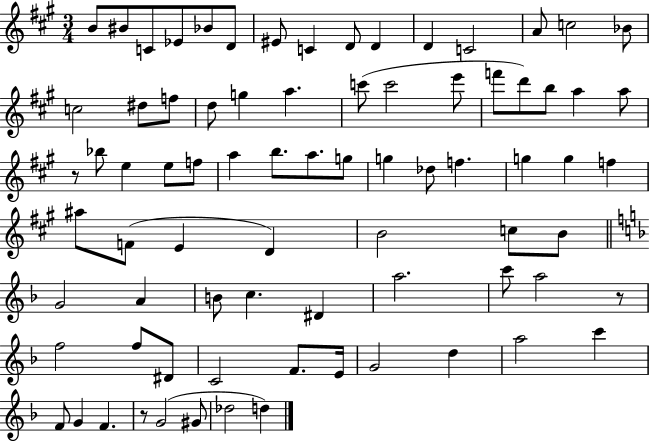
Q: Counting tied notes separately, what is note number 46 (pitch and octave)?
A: E4